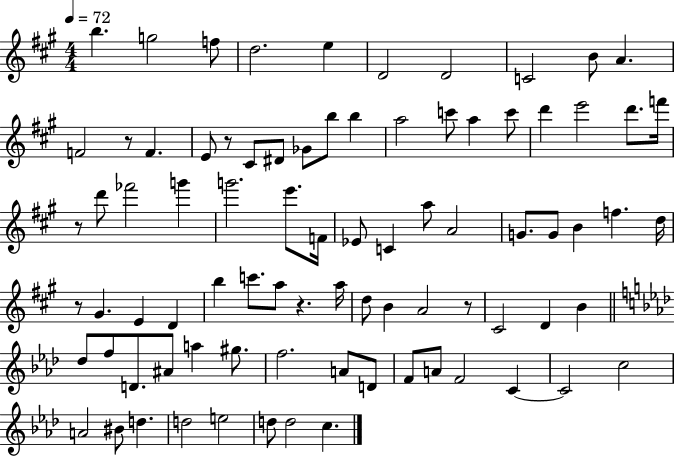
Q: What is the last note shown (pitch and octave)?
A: C5